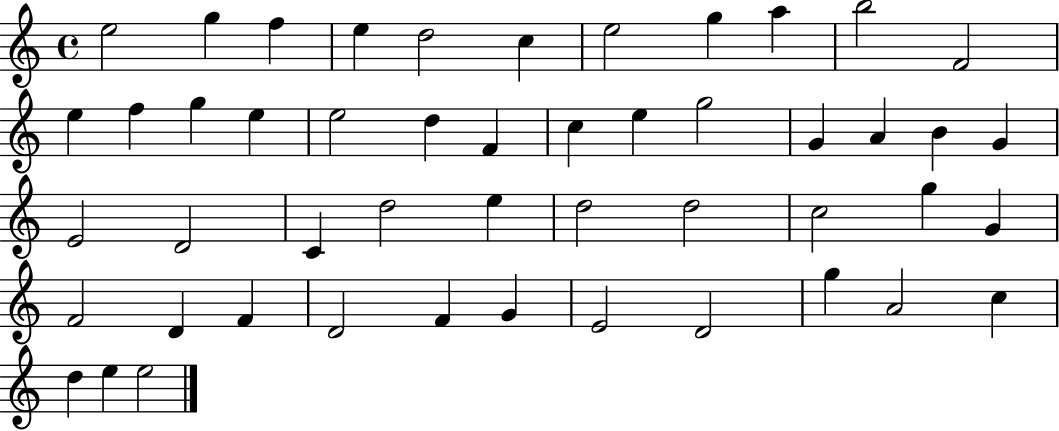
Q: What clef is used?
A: treble